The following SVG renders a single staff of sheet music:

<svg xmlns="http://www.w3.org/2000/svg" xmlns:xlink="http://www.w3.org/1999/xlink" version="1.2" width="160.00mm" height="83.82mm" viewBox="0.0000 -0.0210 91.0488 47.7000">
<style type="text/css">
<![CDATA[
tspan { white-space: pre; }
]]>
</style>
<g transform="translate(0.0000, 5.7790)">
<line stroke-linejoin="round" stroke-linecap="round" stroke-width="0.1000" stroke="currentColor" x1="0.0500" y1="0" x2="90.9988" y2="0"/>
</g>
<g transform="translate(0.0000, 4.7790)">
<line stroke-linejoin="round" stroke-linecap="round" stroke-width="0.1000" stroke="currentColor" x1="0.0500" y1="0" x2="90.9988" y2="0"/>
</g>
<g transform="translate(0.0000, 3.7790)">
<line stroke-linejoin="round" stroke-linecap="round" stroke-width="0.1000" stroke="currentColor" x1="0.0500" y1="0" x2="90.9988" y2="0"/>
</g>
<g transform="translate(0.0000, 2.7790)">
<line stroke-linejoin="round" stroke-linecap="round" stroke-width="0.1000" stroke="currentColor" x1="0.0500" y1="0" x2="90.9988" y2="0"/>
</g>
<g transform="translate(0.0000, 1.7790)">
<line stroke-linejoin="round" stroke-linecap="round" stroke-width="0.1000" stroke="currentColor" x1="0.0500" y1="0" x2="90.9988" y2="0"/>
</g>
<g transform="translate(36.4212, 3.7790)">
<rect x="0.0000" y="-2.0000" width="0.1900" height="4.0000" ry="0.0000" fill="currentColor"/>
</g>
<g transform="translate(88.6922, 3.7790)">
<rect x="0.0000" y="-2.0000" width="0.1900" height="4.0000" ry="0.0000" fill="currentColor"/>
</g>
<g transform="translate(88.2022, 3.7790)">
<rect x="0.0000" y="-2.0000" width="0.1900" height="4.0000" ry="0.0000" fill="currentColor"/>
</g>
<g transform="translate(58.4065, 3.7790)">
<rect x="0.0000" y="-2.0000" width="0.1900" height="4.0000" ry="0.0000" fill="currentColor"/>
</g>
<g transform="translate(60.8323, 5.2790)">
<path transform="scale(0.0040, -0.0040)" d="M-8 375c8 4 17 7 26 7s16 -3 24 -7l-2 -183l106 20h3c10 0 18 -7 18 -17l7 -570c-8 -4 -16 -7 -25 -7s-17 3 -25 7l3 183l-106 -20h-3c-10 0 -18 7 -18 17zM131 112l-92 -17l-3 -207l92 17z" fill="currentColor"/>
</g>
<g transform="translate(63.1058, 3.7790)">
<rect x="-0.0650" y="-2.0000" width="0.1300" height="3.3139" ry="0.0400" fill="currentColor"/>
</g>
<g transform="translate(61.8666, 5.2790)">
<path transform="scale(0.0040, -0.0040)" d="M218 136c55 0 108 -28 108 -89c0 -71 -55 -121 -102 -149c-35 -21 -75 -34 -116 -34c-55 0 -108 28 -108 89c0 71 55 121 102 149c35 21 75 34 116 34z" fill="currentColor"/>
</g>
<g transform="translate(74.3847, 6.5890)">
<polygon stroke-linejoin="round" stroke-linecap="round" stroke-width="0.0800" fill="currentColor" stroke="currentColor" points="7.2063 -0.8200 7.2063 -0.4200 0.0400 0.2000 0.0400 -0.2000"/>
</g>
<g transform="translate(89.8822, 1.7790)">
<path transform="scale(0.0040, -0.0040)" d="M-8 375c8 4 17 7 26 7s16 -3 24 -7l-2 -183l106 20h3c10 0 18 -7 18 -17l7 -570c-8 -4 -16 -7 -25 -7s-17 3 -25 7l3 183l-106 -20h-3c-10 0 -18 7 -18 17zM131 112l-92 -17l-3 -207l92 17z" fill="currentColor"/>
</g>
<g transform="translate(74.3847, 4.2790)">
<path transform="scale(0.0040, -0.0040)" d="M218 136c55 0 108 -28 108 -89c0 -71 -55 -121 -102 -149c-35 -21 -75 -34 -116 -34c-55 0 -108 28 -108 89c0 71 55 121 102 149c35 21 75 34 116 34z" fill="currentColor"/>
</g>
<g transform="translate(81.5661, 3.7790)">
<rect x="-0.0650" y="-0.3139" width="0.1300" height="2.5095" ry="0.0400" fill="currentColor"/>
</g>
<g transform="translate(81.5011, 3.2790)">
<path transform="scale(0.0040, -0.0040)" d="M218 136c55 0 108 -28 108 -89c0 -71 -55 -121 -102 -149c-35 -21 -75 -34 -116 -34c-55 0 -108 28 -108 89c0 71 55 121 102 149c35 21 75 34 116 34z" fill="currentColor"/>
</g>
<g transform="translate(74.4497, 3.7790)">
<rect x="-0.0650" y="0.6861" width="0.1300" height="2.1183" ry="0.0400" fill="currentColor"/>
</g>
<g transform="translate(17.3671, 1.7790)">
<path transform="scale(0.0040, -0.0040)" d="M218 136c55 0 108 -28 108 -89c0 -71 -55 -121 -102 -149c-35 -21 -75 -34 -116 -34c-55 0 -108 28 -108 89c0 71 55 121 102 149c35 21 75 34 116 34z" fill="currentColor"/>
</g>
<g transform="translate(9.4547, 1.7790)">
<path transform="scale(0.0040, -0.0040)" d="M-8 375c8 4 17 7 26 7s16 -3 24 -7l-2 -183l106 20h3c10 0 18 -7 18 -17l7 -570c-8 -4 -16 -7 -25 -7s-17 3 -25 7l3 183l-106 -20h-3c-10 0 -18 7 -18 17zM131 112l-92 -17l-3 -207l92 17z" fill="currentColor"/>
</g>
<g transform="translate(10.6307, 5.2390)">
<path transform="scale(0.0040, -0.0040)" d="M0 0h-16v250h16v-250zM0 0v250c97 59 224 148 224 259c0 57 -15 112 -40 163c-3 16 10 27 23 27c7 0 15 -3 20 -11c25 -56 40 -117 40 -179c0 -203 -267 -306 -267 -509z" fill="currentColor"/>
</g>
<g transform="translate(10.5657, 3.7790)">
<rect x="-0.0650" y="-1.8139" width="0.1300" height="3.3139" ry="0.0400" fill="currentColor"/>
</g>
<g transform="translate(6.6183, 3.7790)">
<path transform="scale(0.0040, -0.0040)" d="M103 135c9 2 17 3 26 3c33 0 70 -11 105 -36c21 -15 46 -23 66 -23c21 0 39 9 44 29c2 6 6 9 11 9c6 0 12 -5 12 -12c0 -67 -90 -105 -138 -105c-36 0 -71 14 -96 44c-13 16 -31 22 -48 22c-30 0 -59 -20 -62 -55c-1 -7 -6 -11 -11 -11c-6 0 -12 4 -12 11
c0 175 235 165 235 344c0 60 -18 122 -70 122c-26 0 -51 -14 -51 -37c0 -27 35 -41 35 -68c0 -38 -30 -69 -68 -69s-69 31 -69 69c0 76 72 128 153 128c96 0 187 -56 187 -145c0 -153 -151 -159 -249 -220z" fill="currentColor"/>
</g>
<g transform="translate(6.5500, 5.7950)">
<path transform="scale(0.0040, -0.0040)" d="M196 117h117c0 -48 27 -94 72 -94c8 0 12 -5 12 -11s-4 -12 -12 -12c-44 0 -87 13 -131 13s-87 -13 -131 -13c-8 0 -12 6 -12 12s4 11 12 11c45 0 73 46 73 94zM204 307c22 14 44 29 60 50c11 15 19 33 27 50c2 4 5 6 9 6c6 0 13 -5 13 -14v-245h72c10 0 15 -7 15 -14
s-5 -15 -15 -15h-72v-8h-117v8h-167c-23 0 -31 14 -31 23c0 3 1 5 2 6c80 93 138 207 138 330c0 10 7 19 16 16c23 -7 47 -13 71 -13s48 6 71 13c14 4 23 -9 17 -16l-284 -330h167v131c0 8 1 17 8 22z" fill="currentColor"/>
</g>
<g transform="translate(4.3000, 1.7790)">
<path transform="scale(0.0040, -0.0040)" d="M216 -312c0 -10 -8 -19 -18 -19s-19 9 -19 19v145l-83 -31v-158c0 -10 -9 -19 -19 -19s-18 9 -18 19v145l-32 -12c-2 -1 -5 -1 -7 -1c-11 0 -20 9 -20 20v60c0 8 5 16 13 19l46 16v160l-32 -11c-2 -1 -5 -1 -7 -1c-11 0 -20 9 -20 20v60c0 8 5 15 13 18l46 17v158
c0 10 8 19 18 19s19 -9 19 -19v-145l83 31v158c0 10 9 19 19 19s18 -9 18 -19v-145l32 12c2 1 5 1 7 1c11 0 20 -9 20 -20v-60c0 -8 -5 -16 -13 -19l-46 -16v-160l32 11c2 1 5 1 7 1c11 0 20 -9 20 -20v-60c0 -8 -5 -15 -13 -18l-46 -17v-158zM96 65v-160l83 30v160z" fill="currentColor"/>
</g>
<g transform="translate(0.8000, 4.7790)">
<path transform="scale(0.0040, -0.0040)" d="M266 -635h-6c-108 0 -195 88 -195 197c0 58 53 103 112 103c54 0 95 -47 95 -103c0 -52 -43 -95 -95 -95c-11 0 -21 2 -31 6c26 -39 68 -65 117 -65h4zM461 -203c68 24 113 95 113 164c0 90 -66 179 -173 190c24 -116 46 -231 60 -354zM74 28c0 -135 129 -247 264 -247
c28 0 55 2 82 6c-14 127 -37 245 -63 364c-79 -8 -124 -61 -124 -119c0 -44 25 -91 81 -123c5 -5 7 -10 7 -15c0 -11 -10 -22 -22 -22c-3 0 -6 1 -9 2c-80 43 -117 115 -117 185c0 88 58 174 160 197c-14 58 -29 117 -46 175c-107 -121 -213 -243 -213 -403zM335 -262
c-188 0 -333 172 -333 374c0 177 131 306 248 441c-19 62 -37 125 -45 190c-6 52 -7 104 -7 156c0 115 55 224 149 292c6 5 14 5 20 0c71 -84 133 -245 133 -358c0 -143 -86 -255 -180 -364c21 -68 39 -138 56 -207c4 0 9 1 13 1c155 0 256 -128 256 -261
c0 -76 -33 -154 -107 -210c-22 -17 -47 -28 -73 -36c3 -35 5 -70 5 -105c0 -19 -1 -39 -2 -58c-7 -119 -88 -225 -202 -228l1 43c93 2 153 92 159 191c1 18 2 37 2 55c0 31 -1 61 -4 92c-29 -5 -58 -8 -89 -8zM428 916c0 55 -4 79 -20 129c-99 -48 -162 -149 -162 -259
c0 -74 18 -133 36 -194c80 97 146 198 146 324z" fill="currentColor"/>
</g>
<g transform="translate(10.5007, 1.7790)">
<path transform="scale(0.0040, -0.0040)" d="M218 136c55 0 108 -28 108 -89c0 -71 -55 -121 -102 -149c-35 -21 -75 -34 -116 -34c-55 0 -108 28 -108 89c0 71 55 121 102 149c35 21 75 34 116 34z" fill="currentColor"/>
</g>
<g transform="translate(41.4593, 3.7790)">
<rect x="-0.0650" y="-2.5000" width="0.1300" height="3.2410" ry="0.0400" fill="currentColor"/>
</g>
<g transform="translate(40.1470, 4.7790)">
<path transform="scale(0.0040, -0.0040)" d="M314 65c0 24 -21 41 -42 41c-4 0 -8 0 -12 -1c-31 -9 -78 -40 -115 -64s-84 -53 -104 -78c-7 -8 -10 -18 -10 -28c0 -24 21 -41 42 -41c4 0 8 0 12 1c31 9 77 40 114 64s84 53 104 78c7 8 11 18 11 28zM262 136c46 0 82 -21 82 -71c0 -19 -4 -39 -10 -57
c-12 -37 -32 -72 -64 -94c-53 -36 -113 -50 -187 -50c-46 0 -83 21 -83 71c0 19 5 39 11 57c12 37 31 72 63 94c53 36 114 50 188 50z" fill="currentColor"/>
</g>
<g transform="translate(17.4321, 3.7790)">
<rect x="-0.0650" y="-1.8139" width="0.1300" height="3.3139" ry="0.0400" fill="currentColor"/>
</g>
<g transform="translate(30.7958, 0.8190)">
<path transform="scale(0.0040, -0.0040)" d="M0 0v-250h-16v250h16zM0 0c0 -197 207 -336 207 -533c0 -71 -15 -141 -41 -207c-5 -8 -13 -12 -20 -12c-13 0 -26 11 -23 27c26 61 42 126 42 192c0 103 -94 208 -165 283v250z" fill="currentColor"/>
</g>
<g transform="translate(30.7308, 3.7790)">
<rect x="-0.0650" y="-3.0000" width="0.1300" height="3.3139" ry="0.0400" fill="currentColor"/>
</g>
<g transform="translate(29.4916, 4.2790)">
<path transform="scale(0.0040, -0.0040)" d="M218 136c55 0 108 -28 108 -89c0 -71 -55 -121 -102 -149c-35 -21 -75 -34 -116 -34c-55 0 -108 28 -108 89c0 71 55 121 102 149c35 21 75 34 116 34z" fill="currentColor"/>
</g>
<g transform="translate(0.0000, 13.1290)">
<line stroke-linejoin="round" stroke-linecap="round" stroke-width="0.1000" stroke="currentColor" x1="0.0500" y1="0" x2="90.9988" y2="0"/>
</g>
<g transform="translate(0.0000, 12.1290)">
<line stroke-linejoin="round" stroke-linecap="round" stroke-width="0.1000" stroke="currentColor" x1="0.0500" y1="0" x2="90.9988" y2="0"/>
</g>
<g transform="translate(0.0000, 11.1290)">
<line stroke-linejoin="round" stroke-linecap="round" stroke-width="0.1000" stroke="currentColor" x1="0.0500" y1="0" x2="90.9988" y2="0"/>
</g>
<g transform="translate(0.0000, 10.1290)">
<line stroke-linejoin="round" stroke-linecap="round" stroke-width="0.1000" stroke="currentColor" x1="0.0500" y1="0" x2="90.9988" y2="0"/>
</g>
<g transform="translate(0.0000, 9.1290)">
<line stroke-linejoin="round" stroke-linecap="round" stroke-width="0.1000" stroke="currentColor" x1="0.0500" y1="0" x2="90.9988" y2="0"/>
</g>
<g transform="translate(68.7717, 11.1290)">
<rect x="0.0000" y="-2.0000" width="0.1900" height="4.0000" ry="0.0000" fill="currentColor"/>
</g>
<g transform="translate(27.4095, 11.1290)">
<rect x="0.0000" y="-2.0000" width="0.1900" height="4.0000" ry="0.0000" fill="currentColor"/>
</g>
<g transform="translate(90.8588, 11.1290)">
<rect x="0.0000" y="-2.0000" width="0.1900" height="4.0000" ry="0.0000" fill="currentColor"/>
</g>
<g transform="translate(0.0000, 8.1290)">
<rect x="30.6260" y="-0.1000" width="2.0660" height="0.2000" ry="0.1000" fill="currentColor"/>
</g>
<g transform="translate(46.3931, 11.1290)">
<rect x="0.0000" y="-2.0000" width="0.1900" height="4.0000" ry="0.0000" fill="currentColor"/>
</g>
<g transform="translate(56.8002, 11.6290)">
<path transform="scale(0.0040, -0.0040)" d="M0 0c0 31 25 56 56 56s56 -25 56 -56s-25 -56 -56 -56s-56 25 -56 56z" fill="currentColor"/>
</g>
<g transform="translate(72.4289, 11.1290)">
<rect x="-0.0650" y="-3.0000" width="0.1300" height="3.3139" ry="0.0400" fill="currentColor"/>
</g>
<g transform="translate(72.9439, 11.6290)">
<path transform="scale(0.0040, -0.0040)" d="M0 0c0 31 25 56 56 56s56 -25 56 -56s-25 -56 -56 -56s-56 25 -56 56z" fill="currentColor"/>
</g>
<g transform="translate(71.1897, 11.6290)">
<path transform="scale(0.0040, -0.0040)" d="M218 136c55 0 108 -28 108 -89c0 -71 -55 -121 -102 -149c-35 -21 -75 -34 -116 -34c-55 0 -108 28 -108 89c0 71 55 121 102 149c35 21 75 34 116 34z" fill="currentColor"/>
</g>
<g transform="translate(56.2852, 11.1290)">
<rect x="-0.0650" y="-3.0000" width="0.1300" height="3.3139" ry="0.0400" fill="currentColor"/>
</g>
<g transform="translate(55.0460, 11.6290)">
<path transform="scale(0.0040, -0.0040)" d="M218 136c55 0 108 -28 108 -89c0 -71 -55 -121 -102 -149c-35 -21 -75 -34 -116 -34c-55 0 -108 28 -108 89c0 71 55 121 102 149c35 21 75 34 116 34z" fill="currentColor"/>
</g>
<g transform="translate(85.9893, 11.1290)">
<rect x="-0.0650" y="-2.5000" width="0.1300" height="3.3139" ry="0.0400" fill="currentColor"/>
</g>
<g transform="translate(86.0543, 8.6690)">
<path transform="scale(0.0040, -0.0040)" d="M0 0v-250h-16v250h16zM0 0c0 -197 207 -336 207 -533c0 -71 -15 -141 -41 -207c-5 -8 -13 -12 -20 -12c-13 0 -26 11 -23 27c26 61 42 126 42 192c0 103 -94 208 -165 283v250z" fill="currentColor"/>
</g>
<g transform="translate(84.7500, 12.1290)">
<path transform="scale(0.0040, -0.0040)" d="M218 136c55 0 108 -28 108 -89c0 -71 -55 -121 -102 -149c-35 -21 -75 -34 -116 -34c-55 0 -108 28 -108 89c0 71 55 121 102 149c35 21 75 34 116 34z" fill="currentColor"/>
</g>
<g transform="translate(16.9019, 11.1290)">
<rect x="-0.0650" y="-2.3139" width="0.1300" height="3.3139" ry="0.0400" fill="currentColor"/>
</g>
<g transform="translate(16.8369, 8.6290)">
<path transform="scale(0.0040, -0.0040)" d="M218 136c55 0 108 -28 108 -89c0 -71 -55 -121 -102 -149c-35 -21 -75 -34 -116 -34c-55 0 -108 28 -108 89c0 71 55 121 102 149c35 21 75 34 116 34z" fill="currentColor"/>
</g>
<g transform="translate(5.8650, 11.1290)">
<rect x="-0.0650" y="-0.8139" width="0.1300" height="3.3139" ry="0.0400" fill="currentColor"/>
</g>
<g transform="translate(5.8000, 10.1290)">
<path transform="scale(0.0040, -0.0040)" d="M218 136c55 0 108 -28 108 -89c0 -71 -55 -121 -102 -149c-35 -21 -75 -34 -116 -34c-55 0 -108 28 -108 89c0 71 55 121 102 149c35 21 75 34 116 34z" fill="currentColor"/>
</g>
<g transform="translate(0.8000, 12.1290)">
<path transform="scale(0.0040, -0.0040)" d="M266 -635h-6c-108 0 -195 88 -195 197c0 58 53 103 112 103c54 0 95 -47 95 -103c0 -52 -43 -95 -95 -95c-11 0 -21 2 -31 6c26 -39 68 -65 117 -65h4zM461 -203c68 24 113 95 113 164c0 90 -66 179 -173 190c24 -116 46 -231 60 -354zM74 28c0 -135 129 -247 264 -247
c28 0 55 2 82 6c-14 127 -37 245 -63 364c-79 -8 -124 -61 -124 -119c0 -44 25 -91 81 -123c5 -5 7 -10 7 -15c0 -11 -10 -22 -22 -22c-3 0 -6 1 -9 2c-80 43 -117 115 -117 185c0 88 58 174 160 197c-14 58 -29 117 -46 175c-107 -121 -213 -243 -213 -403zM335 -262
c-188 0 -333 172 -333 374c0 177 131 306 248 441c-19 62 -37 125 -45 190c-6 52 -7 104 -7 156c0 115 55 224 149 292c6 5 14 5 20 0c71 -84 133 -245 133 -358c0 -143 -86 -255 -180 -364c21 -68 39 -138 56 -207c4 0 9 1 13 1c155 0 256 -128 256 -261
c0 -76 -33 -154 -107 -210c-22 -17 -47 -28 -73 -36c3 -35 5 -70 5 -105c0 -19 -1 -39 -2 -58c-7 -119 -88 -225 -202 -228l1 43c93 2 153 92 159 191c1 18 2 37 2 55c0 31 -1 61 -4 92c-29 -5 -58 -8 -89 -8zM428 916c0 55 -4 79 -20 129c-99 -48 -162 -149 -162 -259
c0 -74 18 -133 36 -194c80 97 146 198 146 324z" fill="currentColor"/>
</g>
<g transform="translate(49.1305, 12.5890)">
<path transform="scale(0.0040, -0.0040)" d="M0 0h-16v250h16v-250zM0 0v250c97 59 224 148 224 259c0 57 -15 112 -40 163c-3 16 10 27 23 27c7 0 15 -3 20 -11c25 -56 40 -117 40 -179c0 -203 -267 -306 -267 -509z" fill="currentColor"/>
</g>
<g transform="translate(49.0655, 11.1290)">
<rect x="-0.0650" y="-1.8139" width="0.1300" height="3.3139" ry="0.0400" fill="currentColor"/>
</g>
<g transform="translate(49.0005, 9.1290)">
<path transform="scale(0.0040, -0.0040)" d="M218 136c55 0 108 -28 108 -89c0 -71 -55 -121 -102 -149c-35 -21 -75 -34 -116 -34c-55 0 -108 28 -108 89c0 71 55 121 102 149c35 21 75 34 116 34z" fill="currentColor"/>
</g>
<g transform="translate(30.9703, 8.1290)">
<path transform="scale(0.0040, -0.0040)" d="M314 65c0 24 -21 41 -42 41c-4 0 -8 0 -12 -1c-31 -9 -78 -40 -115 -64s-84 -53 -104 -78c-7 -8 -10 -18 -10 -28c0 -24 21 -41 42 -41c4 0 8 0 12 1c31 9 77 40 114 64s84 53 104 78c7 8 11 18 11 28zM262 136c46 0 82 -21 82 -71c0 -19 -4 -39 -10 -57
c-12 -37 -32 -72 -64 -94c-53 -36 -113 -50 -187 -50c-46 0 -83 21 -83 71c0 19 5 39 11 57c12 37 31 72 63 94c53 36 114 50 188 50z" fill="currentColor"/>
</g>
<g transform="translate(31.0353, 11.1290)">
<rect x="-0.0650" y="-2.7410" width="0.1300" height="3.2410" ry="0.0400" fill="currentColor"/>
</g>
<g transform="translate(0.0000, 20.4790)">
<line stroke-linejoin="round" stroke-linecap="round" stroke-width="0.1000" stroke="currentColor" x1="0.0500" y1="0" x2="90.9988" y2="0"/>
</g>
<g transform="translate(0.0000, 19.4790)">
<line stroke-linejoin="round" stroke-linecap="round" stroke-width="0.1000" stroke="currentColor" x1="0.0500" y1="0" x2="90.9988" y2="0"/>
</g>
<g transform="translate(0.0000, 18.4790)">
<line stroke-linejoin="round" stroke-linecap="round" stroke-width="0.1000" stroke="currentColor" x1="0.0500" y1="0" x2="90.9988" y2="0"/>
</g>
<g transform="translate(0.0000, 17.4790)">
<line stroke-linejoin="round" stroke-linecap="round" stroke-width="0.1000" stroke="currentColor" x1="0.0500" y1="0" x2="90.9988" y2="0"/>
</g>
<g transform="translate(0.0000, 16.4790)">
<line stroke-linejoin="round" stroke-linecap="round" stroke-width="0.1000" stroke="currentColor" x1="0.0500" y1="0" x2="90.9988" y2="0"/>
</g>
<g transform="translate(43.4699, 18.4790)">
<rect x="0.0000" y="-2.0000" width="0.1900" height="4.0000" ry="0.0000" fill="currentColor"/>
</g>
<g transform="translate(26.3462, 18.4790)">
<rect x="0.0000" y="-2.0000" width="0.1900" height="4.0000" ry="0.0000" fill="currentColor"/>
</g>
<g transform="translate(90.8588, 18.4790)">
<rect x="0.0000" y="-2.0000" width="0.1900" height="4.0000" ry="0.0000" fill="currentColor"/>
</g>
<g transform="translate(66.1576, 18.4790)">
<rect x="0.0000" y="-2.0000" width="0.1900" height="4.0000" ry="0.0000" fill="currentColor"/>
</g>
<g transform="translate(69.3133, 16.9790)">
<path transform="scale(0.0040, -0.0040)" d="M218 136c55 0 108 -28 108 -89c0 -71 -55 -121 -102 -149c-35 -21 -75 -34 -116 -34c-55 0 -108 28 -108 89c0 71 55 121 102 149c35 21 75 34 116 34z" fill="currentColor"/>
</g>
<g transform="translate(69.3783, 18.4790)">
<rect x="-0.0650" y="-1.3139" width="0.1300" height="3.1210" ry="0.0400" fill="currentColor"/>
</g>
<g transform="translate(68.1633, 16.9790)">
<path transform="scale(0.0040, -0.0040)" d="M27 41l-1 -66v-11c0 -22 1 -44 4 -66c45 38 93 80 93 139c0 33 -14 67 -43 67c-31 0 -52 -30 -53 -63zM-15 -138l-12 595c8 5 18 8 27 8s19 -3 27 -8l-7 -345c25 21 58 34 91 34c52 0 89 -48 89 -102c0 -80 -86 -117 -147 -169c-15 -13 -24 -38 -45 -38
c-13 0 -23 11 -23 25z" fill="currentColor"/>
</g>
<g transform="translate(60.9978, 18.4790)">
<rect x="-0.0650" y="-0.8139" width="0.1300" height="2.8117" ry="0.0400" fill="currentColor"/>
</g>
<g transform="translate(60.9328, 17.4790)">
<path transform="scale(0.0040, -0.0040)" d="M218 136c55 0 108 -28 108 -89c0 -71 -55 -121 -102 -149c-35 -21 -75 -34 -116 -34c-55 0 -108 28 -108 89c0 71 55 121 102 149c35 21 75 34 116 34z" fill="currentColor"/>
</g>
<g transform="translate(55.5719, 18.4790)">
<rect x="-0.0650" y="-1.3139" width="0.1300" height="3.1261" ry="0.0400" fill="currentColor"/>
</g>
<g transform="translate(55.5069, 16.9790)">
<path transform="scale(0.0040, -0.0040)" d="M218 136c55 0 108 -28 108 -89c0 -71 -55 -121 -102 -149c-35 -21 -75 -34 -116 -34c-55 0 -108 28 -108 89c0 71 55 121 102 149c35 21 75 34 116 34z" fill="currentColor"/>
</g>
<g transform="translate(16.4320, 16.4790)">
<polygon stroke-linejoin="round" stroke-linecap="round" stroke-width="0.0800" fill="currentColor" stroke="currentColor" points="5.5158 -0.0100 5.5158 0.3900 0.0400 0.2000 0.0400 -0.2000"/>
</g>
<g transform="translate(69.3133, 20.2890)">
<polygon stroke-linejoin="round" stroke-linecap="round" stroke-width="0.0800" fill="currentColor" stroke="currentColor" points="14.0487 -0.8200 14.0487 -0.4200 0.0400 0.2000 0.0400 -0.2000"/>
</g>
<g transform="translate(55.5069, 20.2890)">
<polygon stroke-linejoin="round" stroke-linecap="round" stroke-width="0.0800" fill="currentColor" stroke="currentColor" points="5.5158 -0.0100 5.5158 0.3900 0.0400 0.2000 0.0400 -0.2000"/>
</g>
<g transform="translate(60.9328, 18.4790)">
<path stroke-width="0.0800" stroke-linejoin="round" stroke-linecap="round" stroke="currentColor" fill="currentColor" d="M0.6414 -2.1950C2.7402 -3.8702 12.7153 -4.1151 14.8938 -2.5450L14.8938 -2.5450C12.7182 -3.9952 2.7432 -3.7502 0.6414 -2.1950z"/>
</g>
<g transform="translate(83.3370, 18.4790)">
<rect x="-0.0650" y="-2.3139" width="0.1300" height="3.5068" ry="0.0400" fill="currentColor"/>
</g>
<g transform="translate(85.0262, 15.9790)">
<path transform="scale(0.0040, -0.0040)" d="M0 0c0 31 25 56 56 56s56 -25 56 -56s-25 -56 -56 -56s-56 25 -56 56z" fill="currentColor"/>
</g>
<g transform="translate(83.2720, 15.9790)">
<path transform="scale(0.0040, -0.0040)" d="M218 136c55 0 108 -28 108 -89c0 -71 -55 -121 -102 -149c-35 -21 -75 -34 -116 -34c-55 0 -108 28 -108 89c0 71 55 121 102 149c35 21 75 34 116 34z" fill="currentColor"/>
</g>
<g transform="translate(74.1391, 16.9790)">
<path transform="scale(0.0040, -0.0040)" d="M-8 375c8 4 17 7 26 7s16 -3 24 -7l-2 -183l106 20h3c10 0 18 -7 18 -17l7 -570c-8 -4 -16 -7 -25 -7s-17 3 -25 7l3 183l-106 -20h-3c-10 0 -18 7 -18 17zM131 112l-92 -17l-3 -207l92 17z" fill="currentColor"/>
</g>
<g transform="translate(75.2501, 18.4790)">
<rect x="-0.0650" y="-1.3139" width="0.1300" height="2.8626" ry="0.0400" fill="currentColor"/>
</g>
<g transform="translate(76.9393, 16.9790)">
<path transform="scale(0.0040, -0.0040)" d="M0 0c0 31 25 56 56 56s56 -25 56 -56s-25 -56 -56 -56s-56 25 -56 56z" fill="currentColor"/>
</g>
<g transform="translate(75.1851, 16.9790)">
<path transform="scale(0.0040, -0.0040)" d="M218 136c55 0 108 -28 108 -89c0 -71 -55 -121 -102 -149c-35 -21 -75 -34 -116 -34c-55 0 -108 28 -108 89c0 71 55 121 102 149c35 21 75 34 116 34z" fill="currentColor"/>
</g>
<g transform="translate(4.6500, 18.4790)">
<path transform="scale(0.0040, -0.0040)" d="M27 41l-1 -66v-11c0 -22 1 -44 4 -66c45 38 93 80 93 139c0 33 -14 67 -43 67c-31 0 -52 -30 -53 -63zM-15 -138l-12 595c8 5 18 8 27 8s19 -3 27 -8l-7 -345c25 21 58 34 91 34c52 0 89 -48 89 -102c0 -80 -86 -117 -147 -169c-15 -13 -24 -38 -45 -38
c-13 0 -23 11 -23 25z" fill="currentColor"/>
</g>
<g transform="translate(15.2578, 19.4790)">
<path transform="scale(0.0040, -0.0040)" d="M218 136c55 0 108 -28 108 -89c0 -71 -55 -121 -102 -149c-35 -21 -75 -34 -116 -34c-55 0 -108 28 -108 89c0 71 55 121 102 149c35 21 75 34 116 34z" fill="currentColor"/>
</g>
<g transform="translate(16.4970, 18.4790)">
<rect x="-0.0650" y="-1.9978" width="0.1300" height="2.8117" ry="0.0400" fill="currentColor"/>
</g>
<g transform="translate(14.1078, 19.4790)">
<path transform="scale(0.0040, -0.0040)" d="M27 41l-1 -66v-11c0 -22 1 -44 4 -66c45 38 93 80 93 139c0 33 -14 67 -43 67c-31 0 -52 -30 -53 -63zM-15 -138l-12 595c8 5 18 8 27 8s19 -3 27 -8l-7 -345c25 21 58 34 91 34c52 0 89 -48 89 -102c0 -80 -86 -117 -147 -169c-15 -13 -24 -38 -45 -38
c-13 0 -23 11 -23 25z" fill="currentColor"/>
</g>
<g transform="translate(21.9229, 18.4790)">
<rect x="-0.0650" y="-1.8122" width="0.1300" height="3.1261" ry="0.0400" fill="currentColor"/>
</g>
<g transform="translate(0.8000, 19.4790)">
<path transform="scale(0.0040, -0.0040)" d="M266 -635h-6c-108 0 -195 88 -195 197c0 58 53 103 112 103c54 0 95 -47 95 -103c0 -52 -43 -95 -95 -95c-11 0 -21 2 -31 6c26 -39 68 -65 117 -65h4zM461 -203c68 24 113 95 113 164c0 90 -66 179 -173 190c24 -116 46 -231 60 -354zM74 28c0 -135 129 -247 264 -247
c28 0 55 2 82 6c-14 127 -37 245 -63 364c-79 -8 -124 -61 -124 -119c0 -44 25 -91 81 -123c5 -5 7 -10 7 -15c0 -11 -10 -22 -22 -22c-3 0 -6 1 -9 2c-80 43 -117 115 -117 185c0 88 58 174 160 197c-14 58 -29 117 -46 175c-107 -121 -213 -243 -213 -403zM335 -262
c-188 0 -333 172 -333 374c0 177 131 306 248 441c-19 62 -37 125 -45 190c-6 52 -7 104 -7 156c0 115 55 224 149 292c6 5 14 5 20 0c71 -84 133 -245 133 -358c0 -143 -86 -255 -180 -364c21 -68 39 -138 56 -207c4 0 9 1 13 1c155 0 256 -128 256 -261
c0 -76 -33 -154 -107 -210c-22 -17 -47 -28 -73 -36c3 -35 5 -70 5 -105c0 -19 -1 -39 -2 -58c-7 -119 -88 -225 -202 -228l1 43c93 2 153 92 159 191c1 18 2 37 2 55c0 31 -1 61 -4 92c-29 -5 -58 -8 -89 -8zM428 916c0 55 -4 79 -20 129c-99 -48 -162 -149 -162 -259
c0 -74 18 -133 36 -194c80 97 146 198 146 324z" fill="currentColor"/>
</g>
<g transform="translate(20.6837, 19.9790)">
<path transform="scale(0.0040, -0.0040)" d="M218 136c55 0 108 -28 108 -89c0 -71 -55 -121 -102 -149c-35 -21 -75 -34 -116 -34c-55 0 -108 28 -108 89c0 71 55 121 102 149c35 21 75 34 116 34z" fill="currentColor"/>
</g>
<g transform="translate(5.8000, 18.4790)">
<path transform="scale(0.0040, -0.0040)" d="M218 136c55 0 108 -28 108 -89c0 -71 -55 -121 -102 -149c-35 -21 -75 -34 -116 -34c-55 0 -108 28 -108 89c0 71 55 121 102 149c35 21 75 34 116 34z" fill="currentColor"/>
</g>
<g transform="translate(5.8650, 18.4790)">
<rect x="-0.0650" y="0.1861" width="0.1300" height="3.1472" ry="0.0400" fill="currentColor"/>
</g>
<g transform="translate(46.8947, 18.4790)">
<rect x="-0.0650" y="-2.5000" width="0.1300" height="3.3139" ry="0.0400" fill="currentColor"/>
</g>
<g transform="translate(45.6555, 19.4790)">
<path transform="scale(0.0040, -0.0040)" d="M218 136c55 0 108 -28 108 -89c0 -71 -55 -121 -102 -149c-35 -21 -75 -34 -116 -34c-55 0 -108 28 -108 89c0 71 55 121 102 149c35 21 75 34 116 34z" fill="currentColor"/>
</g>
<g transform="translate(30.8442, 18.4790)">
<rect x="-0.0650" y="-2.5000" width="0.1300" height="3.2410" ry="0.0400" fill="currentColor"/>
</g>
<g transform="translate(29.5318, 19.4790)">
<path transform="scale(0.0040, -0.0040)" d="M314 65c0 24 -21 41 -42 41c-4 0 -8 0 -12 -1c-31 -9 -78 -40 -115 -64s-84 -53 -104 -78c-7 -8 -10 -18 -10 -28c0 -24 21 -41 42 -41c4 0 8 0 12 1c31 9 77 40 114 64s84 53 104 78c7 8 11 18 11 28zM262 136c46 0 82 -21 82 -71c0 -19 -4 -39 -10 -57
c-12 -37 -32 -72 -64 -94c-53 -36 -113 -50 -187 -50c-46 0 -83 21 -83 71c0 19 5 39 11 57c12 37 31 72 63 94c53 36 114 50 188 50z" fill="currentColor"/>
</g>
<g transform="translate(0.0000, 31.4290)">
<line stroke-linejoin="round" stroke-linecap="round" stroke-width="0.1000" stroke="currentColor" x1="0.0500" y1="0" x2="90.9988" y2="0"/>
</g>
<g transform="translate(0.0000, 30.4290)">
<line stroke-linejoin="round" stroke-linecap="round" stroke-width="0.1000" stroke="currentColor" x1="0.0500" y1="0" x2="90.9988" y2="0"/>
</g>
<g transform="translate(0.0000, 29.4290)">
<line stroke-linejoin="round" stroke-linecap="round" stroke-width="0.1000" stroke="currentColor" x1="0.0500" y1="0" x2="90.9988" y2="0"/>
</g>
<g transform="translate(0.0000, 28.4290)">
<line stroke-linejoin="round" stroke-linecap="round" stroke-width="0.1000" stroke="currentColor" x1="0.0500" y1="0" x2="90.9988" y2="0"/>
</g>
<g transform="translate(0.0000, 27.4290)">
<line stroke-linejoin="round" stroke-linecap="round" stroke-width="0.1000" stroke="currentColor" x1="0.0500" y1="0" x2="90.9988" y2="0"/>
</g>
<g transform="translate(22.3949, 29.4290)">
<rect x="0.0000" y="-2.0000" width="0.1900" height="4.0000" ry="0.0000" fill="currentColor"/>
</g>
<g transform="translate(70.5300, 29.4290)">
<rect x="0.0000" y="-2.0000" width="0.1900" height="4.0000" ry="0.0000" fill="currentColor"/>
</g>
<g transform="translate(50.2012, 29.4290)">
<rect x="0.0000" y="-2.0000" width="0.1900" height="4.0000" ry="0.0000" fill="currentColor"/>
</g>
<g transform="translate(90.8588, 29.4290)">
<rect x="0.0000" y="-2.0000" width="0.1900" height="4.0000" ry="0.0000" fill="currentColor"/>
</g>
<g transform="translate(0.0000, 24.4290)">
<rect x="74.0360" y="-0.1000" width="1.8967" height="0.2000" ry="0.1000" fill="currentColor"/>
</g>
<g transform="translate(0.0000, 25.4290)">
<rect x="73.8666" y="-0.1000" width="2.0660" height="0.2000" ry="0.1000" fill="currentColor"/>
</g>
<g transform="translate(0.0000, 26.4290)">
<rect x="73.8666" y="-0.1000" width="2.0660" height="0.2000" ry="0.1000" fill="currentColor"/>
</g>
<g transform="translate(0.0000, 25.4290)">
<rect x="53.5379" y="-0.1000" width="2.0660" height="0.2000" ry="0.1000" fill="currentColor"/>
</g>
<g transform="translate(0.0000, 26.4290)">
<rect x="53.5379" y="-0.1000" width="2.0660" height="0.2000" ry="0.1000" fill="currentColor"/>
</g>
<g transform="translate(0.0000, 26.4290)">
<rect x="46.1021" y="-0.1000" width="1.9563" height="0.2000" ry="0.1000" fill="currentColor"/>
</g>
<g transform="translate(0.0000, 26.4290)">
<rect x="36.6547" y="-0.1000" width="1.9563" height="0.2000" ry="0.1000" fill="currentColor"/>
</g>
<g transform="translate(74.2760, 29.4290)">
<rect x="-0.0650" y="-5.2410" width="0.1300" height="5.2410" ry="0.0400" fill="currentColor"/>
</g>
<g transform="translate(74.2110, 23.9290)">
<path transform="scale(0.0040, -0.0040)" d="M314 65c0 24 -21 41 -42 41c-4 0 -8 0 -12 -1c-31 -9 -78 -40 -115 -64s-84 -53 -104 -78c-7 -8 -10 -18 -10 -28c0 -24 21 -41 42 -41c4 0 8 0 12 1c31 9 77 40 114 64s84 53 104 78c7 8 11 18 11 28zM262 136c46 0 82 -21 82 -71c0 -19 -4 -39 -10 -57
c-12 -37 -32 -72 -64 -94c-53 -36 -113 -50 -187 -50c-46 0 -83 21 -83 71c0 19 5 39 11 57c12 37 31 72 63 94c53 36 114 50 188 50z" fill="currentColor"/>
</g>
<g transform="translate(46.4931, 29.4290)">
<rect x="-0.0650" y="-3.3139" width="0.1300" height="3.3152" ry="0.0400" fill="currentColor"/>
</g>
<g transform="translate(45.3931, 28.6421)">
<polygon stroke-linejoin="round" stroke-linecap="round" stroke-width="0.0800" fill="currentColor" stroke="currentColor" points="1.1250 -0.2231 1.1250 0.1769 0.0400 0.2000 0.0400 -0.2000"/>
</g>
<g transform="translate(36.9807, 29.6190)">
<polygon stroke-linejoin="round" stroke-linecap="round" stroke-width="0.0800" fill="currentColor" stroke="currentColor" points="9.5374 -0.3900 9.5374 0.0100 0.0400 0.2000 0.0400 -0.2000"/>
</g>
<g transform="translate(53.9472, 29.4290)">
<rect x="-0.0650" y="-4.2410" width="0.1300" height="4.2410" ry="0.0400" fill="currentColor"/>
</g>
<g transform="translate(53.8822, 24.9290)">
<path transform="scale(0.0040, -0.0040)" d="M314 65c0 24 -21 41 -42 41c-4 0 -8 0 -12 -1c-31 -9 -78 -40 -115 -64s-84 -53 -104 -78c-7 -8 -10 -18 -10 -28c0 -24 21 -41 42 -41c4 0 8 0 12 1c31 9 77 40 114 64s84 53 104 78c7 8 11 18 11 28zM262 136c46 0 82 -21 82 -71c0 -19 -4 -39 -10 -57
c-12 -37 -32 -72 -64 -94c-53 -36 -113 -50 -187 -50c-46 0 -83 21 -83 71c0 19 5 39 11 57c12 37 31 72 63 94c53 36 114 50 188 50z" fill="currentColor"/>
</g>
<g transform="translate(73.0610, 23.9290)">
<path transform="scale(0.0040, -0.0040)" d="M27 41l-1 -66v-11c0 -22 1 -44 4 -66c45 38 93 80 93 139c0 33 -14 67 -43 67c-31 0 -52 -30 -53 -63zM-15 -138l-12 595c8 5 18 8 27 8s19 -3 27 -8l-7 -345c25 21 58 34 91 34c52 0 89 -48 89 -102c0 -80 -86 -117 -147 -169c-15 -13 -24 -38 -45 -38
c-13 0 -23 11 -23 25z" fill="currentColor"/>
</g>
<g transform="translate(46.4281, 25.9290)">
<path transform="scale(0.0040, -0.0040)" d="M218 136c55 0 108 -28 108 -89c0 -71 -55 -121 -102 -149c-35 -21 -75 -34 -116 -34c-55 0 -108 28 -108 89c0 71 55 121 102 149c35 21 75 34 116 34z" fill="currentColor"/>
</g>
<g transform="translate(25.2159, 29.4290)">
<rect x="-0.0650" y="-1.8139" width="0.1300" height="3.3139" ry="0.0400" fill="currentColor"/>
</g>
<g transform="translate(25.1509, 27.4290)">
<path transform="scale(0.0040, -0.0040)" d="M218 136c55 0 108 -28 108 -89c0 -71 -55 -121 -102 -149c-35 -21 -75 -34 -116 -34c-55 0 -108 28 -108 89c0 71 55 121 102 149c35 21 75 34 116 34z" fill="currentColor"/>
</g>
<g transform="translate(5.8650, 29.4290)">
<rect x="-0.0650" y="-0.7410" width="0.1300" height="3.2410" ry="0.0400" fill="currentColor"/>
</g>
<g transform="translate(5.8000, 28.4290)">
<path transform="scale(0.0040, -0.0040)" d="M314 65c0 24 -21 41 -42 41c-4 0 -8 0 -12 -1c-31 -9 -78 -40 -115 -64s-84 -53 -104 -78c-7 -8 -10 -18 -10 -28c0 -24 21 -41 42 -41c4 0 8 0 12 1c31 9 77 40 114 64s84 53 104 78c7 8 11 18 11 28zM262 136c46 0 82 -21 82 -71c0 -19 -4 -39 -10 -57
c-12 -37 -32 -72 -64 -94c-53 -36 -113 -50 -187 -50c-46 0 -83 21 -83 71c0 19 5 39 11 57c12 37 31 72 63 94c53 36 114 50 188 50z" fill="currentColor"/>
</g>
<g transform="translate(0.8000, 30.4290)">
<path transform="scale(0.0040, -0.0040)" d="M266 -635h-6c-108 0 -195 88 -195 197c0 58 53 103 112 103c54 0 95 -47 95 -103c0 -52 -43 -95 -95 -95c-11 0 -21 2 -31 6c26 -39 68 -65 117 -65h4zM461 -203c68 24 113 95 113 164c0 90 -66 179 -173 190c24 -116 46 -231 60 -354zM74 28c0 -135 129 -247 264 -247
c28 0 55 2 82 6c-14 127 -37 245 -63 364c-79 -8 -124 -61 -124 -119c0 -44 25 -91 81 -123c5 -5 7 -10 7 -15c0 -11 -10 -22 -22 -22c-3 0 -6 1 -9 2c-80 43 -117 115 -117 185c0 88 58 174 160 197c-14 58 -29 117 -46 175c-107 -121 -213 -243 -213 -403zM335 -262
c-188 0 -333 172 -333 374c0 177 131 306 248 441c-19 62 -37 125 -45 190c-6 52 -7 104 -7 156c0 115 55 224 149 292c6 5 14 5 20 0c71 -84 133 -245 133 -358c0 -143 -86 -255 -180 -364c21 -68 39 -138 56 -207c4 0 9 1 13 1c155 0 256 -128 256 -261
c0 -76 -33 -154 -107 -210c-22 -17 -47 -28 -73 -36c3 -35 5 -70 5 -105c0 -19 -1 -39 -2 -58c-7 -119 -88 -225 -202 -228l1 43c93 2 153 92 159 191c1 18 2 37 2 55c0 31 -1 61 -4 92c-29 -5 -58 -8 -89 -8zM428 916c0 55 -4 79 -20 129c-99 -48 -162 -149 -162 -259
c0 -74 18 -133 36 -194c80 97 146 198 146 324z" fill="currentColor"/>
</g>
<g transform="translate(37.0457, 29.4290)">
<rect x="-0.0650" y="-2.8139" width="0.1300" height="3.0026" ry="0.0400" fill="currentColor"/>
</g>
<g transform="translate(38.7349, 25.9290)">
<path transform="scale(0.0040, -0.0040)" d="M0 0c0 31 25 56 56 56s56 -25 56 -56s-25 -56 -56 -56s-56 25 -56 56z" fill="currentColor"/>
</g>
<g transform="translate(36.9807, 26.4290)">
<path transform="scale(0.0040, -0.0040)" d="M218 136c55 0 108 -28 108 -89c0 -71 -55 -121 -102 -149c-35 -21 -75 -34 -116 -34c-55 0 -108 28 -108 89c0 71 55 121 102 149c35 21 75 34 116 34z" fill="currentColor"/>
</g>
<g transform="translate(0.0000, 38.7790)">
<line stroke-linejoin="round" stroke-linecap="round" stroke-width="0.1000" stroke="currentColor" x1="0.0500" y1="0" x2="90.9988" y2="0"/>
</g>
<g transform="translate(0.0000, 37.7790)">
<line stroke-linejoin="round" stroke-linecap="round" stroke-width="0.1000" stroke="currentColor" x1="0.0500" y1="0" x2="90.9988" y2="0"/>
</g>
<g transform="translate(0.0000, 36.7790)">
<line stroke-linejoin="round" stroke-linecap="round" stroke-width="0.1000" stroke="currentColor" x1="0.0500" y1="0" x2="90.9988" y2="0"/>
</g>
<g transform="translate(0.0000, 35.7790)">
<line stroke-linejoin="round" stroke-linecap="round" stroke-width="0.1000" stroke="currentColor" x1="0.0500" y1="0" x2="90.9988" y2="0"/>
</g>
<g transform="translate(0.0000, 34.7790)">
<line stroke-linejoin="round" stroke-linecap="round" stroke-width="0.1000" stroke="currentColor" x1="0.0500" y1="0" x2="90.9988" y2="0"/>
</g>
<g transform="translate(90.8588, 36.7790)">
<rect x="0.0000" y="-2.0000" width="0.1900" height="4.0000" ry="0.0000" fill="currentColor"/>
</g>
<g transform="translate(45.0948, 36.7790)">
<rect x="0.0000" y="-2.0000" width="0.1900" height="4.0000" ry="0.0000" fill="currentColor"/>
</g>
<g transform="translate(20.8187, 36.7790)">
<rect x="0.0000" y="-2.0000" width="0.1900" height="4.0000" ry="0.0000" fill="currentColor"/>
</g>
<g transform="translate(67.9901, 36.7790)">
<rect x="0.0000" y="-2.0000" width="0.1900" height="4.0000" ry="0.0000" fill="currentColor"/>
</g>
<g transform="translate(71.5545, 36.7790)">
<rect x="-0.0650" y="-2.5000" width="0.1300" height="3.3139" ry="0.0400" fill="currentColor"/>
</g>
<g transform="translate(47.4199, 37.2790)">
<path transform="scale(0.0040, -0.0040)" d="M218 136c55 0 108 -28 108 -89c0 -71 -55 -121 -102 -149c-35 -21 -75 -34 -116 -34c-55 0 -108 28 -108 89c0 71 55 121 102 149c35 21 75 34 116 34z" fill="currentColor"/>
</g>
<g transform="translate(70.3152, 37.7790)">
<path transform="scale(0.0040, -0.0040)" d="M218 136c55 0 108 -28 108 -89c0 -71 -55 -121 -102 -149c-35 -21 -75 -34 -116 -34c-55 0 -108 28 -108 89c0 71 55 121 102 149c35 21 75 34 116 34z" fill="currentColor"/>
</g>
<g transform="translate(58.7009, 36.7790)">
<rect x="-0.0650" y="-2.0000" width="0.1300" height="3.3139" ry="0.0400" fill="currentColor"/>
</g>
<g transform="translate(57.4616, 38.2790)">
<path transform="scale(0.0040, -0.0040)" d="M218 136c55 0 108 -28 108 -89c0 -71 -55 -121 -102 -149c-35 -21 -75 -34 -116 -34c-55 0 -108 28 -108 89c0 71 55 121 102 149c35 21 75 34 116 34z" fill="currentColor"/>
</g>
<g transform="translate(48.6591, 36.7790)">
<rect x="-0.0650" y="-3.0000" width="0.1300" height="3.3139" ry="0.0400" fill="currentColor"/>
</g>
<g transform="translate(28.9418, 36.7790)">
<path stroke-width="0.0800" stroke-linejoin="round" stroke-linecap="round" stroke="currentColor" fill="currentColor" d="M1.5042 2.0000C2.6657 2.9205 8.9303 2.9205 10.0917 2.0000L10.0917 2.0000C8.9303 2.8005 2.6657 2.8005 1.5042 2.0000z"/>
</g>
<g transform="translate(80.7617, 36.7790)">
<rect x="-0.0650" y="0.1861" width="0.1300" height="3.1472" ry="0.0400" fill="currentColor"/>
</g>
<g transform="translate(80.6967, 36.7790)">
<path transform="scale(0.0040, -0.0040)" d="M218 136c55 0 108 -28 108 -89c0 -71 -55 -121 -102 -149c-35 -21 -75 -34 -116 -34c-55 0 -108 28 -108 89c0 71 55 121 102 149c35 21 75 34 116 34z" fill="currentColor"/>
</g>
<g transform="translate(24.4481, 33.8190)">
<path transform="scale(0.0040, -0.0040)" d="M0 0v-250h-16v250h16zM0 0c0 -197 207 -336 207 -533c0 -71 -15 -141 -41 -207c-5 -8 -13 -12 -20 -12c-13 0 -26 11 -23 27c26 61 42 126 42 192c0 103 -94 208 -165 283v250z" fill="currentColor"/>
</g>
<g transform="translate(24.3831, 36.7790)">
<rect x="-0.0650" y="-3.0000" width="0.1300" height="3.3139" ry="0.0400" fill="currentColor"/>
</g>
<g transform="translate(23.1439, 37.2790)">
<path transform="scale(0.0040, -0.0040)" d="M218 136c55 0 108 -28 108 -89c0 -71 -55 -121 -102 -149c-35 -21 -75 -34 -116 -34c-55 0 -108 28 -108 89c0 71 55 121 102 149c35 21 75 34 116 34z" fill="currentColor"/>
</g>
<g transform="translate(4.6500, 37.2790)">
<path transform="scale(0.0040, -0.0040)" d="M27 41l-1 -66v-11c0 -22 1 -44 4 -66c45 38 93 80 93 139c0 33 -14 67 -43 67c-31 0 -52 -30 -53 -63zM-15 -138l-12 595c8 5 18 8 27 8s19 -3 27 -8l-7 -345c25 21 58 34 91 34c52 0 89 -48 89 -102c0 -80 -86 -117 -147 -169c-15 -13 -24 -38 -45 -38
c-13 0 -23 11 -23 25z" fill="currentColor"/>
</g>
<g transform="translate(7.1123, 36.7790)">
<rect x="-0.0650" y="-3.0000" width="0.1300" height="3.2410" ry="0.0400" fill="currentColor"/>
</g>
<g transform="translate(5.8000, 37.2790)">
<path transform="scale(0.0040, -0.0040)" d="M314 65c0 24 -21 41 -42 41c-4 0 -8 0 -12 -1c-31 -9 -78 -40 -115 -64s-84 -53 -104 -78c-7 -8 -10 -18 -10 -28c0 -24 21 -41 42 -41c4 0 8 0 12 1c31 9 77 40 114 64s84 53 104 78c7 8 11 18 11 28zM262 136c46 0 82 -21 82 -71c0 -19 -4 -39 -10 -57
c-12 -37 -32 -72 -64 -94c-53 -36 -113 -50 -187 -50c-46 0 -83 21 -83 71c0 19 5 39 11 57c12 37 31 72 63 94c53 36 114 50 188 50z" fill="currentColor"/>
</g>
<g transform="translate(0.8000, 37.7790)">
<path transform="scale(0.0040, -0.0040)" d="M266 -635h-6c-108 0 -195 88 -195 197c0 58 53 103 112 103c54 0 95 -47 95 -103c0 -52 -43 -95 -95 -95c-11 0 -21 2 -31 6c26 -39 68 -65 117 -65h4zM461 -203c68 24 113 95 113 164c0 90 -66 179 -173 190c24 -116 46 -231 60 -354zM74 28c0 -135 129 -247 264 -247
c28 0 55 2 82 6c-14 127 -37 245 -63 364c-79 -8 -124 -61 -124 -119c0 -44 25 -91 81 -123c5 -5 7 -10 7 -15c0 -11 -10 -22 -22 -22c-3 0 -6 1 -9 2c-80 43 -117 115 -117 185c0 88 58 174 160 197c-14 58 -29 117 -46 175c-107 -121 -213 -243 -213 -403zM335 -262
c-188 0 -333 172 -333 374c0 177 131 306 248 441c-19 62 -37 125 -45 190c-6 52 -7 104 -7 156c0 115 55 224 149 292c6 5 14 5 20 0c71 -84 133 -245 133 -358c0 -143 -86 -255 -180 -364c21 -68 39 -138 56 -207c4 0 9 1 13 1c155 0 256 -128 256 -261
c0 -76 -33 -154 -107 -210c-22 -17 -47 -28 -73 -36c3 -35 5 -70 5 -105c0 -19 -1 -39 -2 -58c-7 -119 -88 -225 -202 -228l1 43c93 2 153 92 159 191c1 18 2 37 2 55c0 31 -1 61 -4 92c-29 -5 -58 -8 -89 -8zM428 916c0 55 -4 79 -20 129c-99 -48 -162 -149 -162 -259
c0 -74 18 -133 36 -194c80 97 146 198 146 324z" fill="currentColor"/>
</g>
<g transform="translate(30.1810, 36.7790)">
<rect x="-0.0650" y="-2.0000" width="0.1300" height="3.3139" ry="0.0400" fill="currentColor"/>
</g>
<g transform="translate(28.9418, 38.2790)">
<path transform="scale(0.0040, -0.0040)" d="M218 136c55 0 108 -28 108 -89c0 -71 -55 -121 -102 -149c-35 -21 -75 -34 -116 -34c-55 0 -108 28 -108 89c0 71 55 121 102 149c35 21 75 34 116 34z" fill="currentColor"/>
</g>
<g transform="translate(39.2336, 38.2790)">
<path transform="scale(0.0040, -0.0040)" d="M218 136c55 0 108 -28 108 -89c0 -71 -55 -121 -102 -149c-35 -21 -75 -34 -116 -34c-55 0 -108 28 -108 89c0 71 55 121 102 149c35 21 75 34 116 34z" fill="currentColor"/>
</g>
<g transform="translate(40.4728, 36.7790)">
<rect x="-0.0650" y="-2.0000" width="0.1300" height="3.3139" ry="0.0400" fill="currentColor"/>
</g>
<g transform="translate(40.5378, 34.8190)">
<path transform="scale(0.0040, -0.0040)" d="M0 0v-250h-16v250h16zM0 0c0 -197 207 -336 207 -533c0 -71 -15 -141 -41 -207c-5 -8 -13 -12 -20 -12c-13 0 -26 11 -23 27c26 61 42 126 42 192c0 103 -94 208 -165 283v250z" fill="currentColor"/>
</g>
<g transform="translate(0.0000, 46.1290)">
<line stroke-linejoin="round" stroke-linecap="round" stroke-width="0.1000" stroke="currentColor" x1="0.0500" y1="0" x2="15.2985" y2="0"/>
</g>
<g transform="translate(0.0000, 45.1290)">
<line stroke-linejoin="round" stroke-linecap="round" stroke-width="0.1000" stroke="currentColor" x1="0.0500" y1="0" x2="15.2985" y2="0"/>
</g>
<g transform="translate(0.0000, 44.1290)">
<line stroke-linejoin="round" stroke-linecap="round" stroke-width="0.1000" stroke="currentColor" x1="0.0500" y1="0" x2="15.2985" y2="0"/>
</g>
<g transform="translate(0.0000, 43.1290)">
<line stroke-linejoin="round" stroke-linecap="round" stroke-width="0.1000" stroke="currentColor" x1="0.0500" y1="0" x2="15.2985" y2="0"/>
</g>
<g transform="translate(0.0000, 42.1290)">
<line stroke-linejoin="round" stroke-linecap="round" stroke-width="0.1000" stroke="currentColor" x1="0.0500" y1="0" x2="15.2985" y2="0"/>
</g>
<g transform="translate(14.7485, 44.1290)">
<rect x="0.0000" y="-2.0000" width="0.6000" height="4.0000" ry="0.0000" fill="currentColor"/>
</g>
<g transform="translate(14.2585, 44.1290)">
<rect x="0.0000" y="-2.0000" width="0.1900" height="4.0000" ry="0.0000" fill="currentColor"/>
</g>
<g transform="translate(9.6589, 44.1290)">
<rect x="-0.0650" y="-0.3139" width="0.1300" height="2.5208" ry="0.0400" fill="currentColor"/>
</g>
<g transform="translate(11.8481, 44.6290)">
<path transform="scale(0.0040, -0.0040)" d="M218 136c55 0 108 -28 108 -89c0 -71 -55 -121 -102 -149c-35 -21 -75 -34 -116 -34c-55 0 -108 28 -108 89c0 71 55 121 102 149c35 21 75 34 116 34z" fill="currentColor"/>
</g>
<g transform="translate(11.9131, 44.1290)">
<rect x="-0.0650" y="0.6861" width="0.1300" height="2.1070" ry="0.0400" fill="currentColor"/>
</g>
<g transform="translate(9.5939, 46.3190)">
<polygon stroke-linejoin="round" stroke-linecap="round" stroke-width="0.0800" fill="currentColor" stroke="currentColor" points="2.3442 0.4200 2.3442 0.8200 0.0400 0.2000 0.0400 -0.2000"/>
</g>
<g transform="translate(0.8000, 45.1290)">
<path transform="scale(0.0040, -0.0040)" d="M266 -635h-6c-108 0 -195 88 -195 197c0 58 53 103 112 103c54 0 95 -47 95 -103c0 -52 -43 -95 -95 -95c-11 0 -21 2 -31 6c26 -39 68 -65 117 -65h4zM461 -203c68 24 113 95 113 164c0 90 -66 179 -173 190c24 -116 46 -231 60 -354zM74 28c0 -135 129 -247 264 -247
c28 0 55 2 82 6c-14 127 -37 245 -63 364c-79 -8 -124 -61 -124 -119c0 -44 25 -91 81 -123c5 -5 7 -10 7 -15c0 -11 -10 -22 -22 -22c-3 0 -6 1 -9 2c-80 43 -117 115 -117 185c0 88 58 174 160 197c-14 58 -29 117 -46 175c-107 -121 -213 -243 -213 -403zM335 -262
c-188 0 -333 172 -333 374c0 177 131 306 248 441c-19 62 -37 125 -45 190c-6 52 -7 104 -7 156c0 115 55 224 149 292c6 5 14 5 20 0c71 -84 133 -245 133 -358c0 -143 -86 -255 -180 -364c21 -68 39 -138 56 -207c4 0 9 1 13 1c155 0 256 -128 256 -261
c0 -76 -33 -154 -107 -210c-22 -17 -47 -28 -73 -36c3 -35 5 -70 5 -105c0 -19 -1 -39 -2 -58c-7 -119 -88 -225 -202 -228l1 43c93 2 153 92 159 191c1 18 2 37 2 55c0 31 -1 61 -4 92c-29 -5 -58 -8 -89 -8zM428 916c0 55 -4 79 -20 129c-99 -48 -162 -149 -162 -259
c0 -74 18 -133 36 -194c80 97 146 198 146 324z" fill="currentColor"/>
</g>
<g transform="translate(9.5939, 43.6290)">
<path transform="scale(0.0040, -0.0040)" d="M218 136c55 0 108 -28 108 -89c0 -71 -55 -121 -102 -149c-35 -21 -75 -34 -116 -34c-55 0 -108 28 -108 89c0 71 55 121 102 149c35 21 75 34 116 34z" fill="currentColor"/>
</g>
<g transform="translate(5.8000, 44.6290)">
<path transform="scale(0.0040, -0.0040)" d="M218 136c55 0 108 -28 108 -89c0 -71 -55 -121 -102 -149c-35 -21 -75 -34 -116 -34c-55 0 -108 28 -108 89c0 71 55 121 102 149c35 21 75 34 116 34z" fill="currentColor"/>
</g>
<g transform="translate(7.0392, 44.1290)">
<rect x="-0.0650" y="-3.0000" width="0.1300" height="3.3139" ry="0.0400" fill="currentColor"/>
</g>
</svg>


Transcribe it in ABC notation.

X:1
T:
M:2/4
L:1/8
K:G
=f =f2 A | G4 | =F2 A c ||
K:Am
d2 g2 | a4 | f A3 | A3 G |
_B2 _G F | G4 | G2 e (d | _e =e3/2) g3/2 |
d4 | f2 a3/2 b/2 | d'4 | _f'4 |
_A4 | A F2- F | A2 F2 | G2 B2 |
A2 c A |]